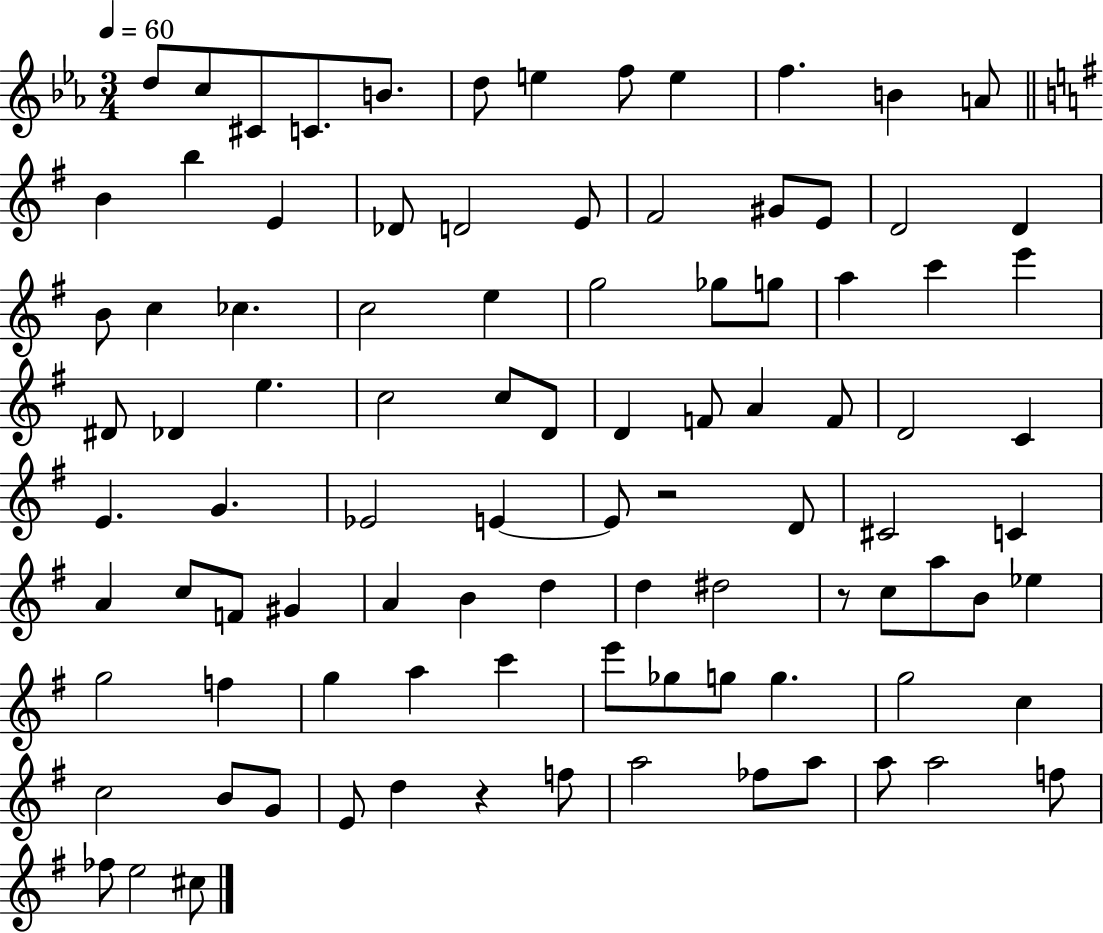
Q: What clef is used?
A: treble